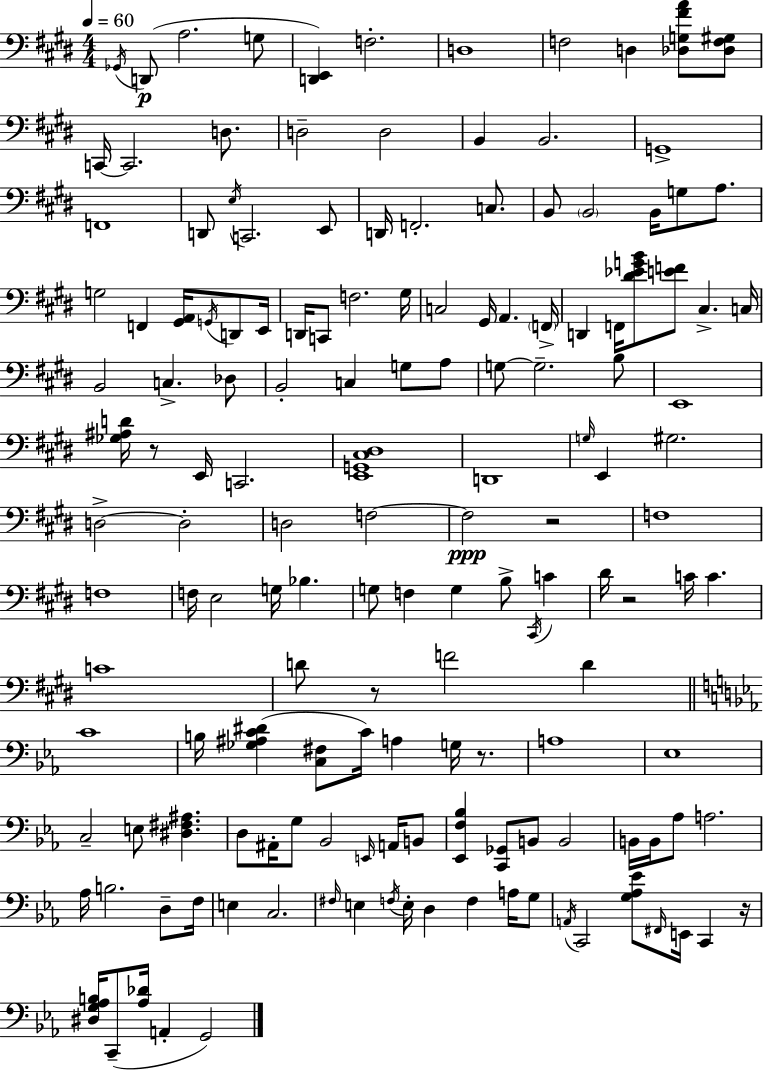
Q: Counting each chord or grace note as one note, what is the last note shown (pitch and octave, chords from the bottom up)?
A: G2